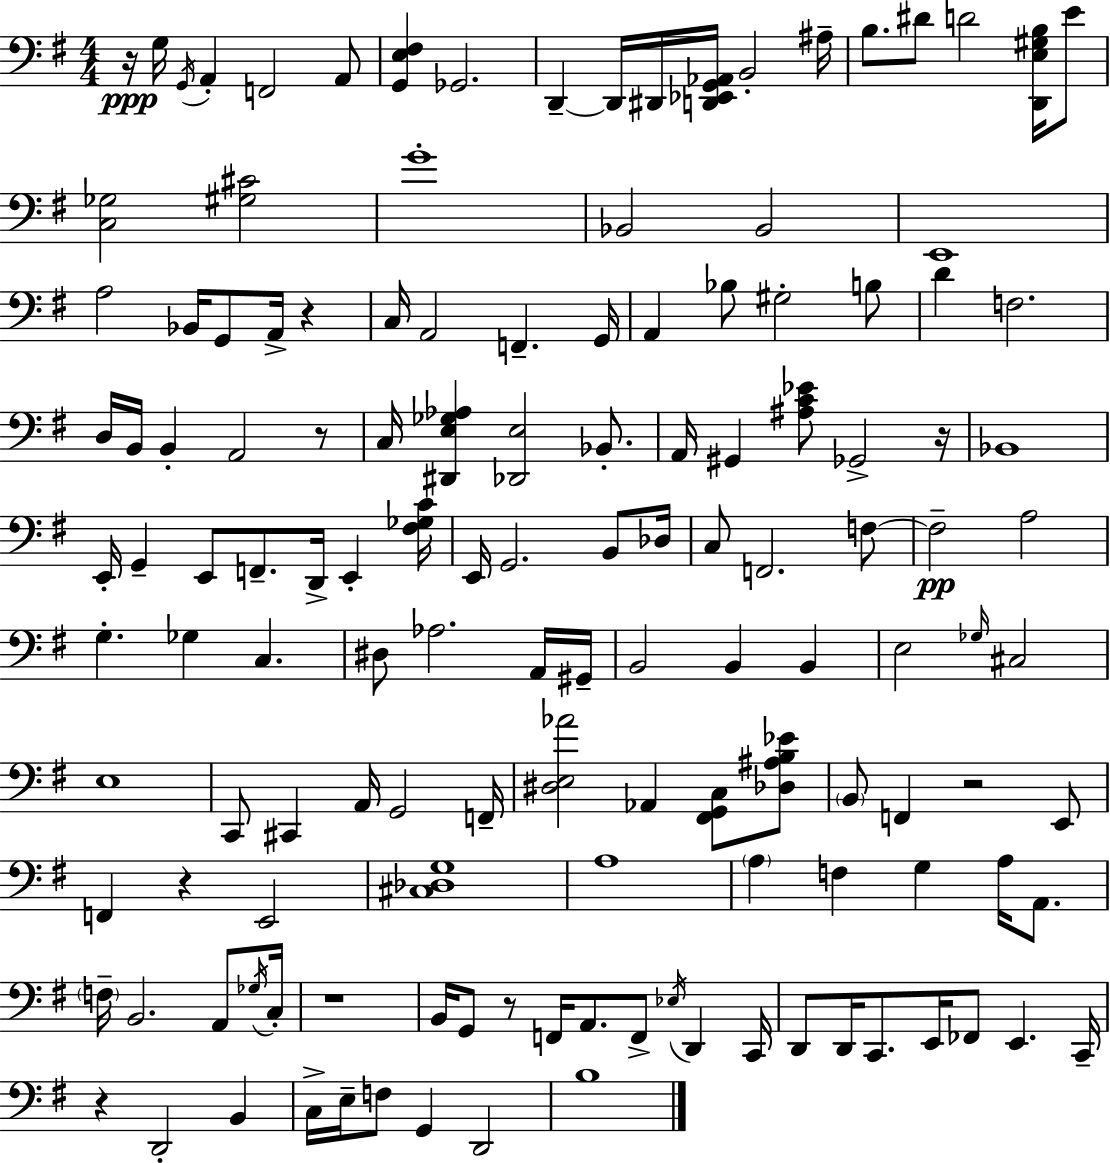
X:1
T:
M:4/4
L:1/8
K:Em clef=bass
!ppp!z/2 G,/2 {/G,,/2} .A,,2 =F,,4 A,, | [G,,E,F,]2 _G,,6 | !tenuto!D,,2- D,,/2 ^D,,/2 [=D,,_E,,G,,_A,,]/2 .B,,4 !tenuto!^A,/2 | B,3/2 ^D =D4 [=D,,E,^G,B,]/2 E |
[C,_G,]4 [^G,^C]4 | .G8 | _B,,4 _B,,4 | E,,8 |
A,4 _B,,/2 G,, !accent!A,,/2 z2 | C,/2 A,,4 !tenuto!=F,,3 G,,/2 | A,,2 _B, .^G,4 =B, | D2 =F,6 |
D,/2 B,,/2 .B,,2 A,,4 z | C,/2 [^D,,E,_G,_A,]2 [_D,,E,]4 ._B,,3/2 | A,,/2 ^G,,2 [^A,C_E] !accent!_G,,4 z/2 | _B,,8 |
.E,,/2 !tenuto!G,,2 E,, !tenuto!=F,,3/2 !accent!D,,/2 .E,,2 [^F,_G,C]/2 | E,,/2 G,,6 B,, _D,/2 | C, =F,,6 =F,- | !pp!!tenuto!=F,4 A,4 |
.G,3 _G,2 C,3 | ^D, _A,6 =A,,/2 !tenuto!^G,,/2 | B,,4 B,,2 B,,2 | E,4 {_G,/2} ^C,4 |
E,8 | C,, ^C,,2 A,,/2 G,,4 !tenuto!=F,,/2 | [^D,E,_A]4 _A,,2 [F,,G,,C,] [_D,^A,B,_E] | B,, =F,,2 z4 E,, |
=F,,2 z2 E,,4 | [^C,_D,G,]8 | A,8 | A,2 =F,2 G,2 A,/2 A,,3/2 |
!tenuto!=F,/2 B,,6 A,, {/_G,/2} .C,/2 | z8 | B,,/2 G,, z =F,,/2 A,,3/2 !accent!=F,, {/_E,/2} D,,2 C,,/2 | D,, D,,/2 C,,3/2 E,,/2 _F,, E,,3 !tenuto!C,,/2 |
z2 .D,,4 B,,2 | !accent!C,/2 !tenuto!E,/2 =F, G,,2 D,,4 | B,8 |]